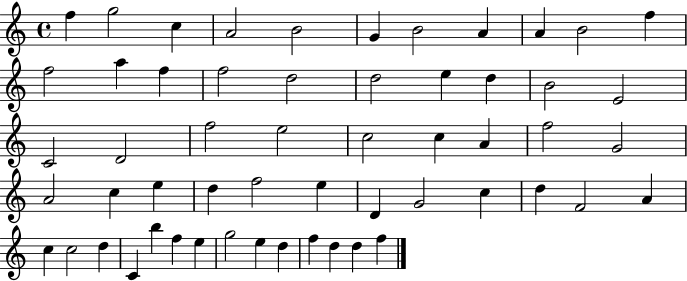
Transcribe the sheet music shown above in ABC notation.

X:1
T:
M:C
L:1/8
K:C
f2 g4 c2 | A4 B4 | G2 B4 A2 | A2 B4 f2 |
f4 a2 f2 | f4 d4 | d4 e2 d2 | B4 E4 |
C4 D4 | f4 e4 | c4 c2 A2 | f4 G4 |
A4 c2 e2 | d2 f4 e2 | D2 G4 c2 | d2 F4 A2 |
c2 c4 d2 | C2 b2 f2 e2 | g4 e2 d2 | f2 d2 d2 f2 |]